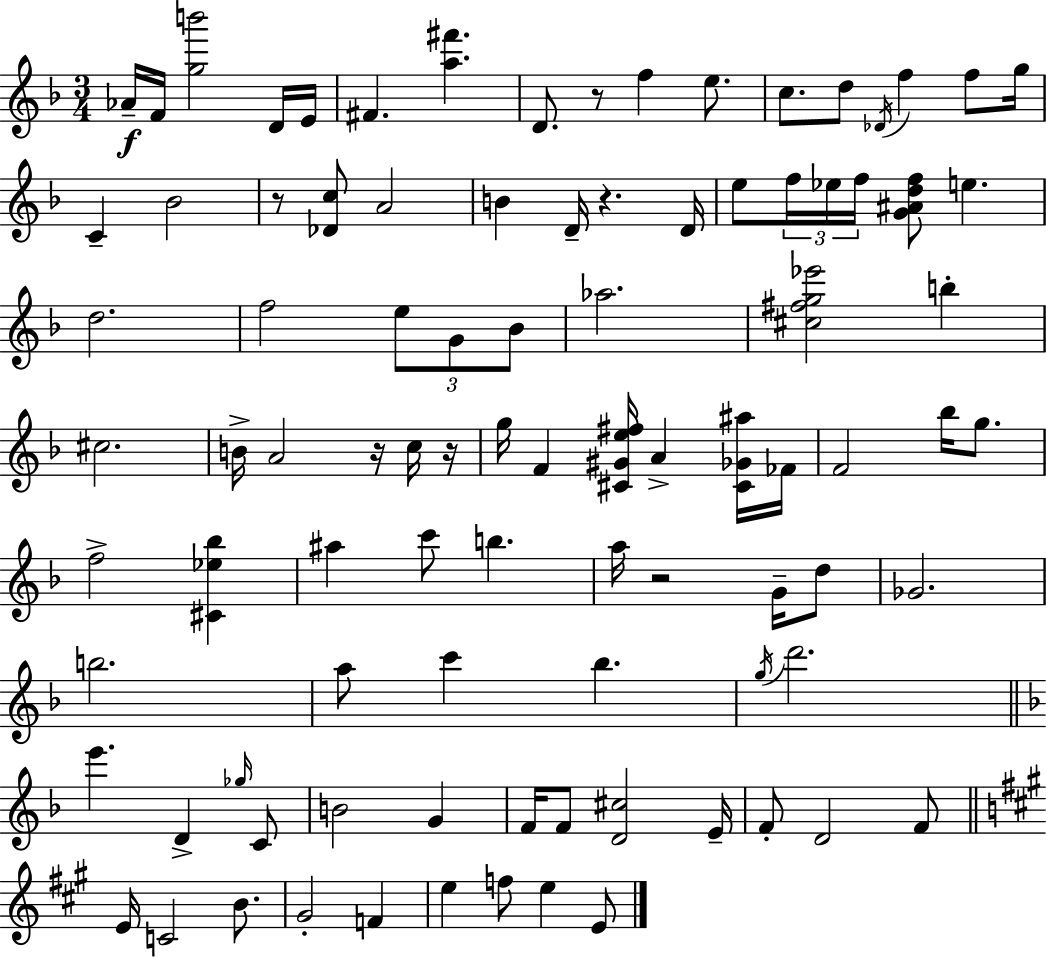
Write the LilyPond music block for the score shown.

{
  \clef treble
  \numericTimeSignature
  \time 3/4
  \key f \major
  aes'16--\f f'16 <g'' b'''>2 d'16 e'16 | fis'4. <a'' fis'''>4. | d'8. r8 f''4 e''8. | c''8. d''8 \acciaccatura { des'16 } f''4 f''8 g''16 | \break c'4-- bes'2 | r8 <des' c''>8 a'2 | b'4 d'16-- r4. d'16 | e''8 \tuplet 3/2 { f''16 ees''16 f''16 } <g' ais' d'' f''>8 e''4. | \break d''2. | f''2 \tuplet 3/2 { e''8 g'8 bes'8 } | aes''2. | <cis'' fis'' g'' ees'''>2 b''4-. | \break cis''2. | b'16-> a'2 r16 c''16 r16 | g''16 f'4 <cis' gis' e'' fis''>16 a'4-> <cis' ges' ais''>16 fes'16 | f'2 bes''16 g''8. | \break f''2-> <cis' ees'' bes''>4 | ais''4 c'''8 b''4. | a''16 r2 g'16-- d''8 | ges'2. | \break b''2. | a''8 c'''4 bes''4. | \acciaccatura { g''16 } d'''2. | \bar "||" \break \key d \minor e'''4. d'4-> \grace { ges''16 } c'8 | b'2 g'4 | f'16 f'8 <d' cis''>2 e'16-- | f'8-. d'2 f'8 | \break \bar "||" \break \key a \major e'16 c'2 b'8. | gis'2-. f'4 | e''4 f''8 e''4 e'8 | \bar "|."
}